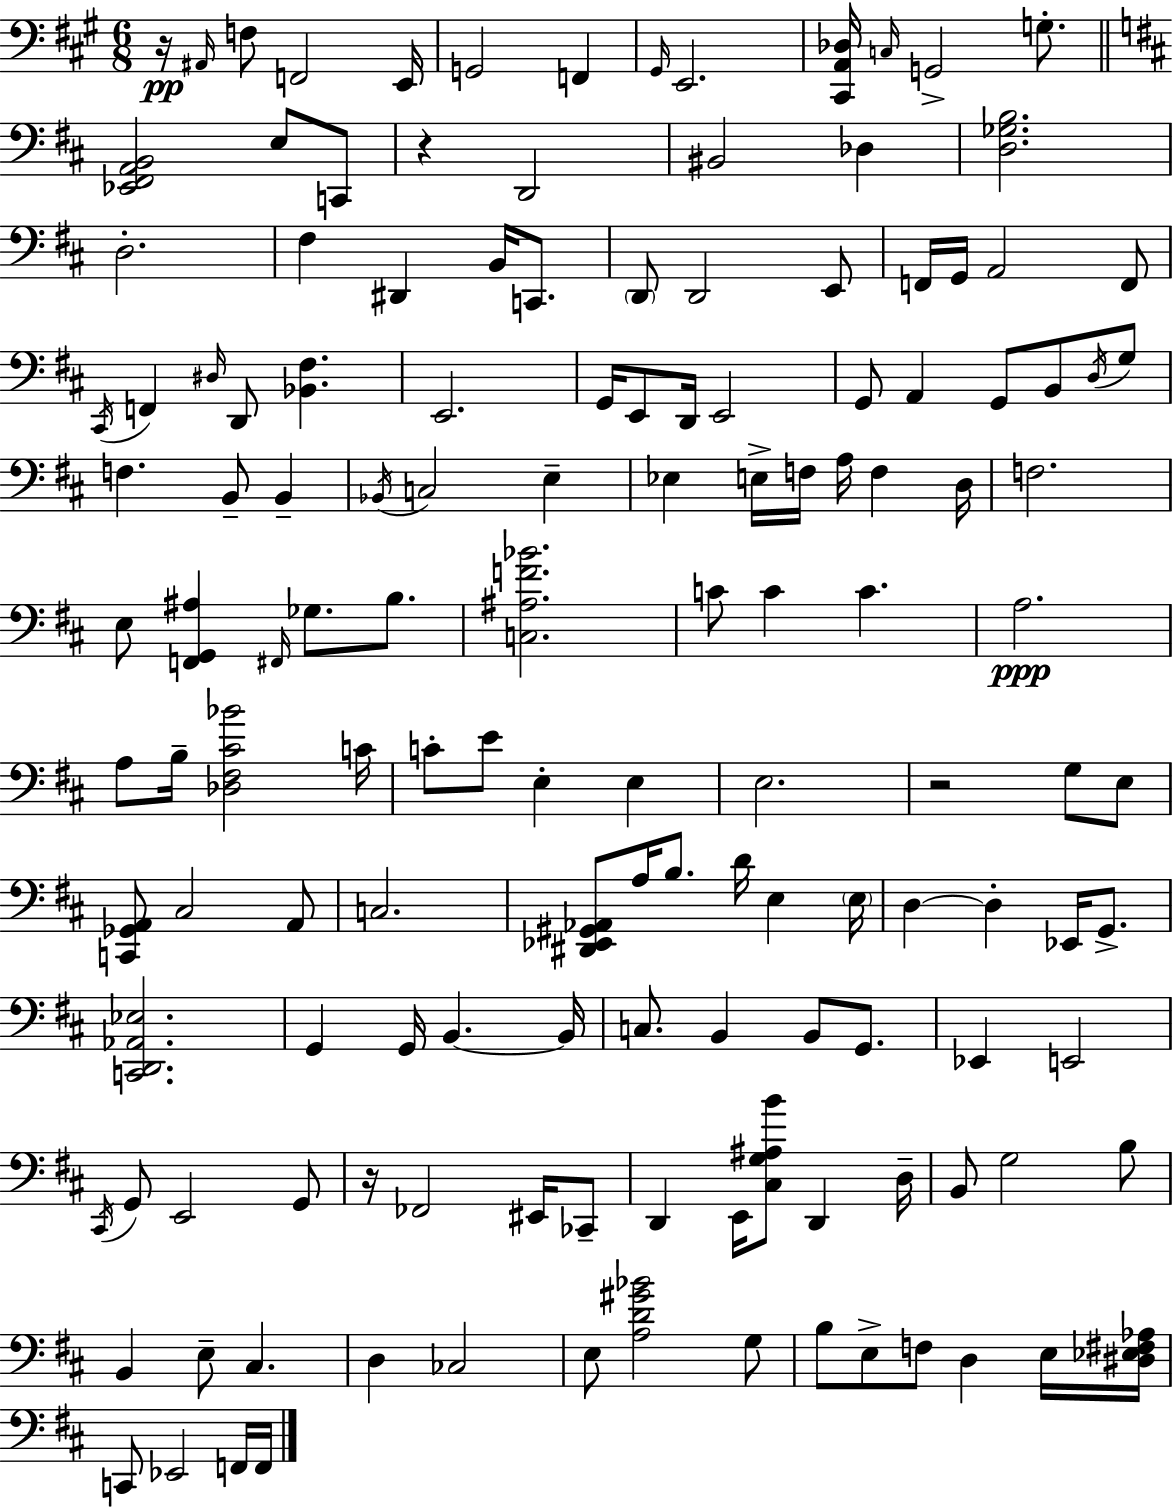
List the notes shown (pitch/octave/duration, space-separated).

R/s {A#2/s} F3/e F2/h E2/s G2/h F2/q {G#2/s} E2/h. [C#2,A2,Db3]/s {C3/s} G2/h G3/e. [Eb2,F#2,A2,B2]/h E3/e C2/e R/q D2/h B#2/h Db3/q [D3,Gb3,B3]/h. D3/h. F#3/q D#2/q B2/s C2/e. D2/e D2/h E2/e F2/s G2/s A2/h F2/e {C#2/s} F2/q {D#3/s} D2/e [Bb2,F#3]/q. E2/h. G2/s E2/e D2/s E2/h G2/e A2/q G2/e B2/e {D3/s} G3/e F3/q. B2/e B2/q {Bb2/s} C3/h E3/q Eb3/q E3/s F3/s A3/s F3/q D3/s F3/h. E3/e [F2,G2,A#3]/q {F#2/s} Gb3/e. B3/e. [C3,A#3,F4,Bb4]/h. C4/e C4/q C4/q. A3/h. A3/e B3/s [Db3,F#3,C#4,Bb4]/h C4/s C4/e E4/e E3/q E3/q E3/h. R/h G3/e E3/e [C2,Gb2,A2]/e C#3/h A2/e C3/h. [D#2,Eb2,G#2,Ab2]/e A3/s B3/e. D4/s E3/q E3/s D3/q D3/q Eb2/s G2/e. [C2,D2,Ab2,Eb3]/h. G2/q G2/s B2/q. B2/s C3/e. B2/q B2/e G2/e. Eb2/q E2/h {C#2/s} G2/e E2/h G2/e R/s Fb2/h E#2/s Cb2/e D2/q E2/s [C#3,G3,A#3,B4]/e D2/q D3/s B2/e G3/h B3/e B2/q E3/e C#3/q. D3/q Cb3/h E3/e [A3,D4,G#4,Bb4]/h G3/e B3/e E3/e F3/e D3/q E3/s [D#3,Eb3,F#3,Ab3]/s C2/e Eb2/h F2/s F2/s